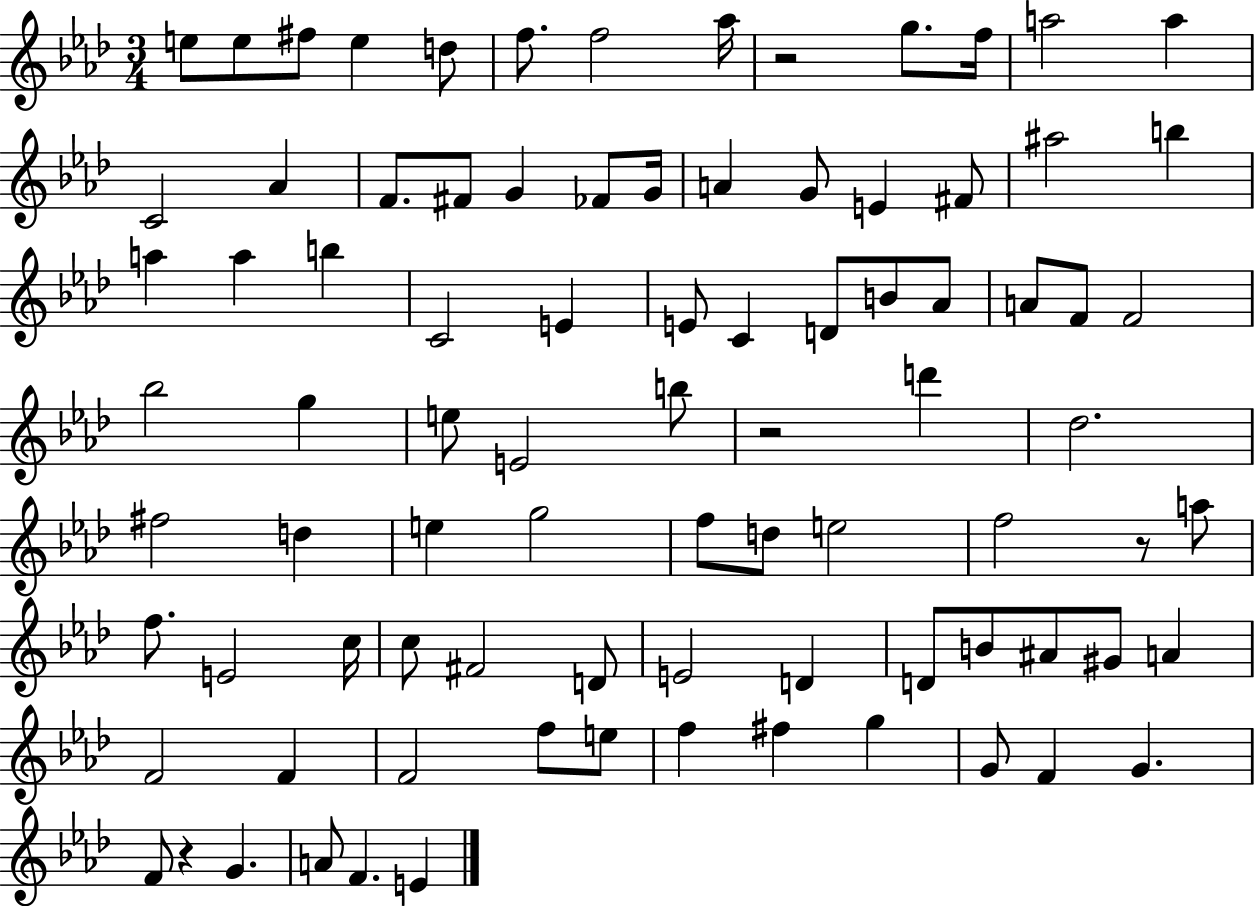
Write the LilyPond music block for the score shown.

{
  \clef treble
  \numericTimeSignature
  \time 3/4
  \key aes \major
  e''8 e''8 fis''8 e''4 d''8 | f''8. f''2 aes''16 | r2 g''8. f''16 | a''2 a''4 | \break c'2 aes'4 | f'8. fis'8 g'4 fes'8 g'16 | a'4 g'8 e'4 fis'8 | ais''2 b''4 | \break a''4 a''4 b''4 | c'2 e'4 | e'8 c'4 d'8 b'8 aes'8 | a'8 f'8 f'2 | \break bes''2 g''4 | e''8 e'2 b''8 | r2 d'''4 | des''2. | \break fis''2 d''4 | e''4 g''2 | f''8 d''8 e''2 | f''2 r8 a''8 | \break f''8. e'2 c''16 | c''8 fis'2 d'8 | e'2 d'4 | d'8 b'8 ais'8 gis'8 a'4 | \break f'2 f'4 | f'2 f''8 e''8 | f''4 fis''4 g''4 | g'8 f'4 g'4. | \break f'8 r4 g'4. | a'8 f'4. e'4 | \bar "|."
}